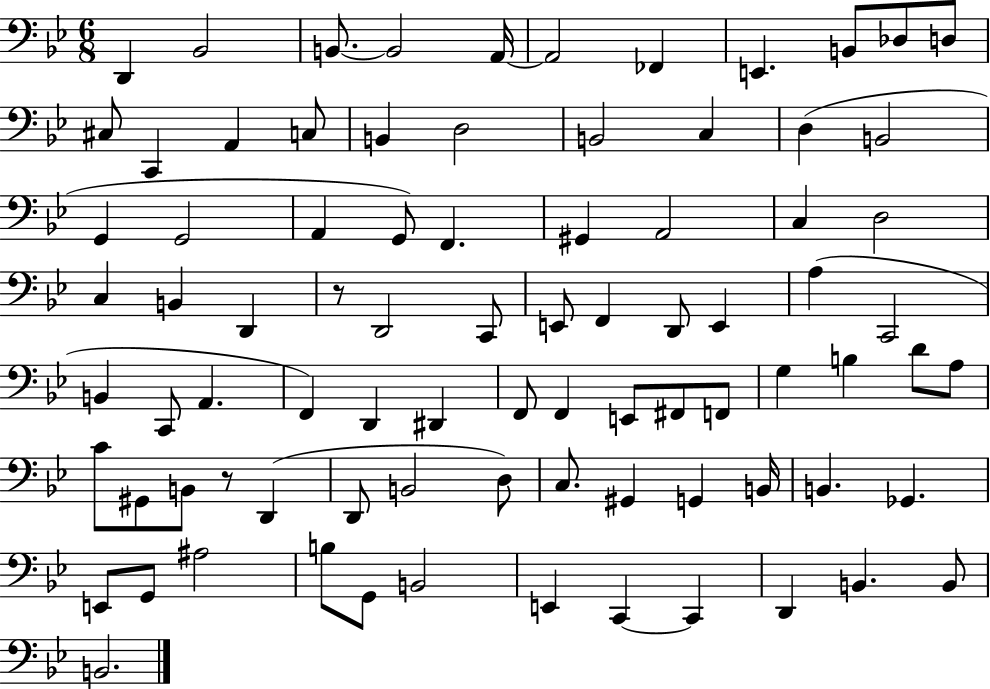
X:1
T:
M:6/8
L:1/8
K:Bb clef=bass
D,,2 B,,4 | =B,,3/2- =B,,4 A,,/2- | A,,4 _F,,2 | =E,,3 =B,, _D, =D, |
^C, =C,,2 A,,2 =C, | =B,,2 D,4 | =B,,4 C,2 | (D,2 =B,,4 |
G,,2 G,,4 | A,,2 G,,) F,,3 | ^G,,2 A,,4 | C,2 D,4 |
C,2 =B,,2 D,,2 | z D,,4 C,, | =E,, F,,2 D,, =E,,2 | (A,2 C,,4 |
=B,,2 C,, A,,3 | F,,2) D,,2 ^D,,2 | F,, F,,2 =E,, ^F,, =F,, | G,2 =B,2 D A, |
C ^G,, =B,, z (D,,2 | D,, =B,,4 D,) | C,3/2 ^G,,2 =G,,2 =B,,/2 | =B,,3 _G,,3 |
=E,, G,, ^A,4 | =B, G,, =B,,4 | =E,,2 C,,2- C,,2 | D,,2 =B,,3 =B,, |
=B,,6 |]